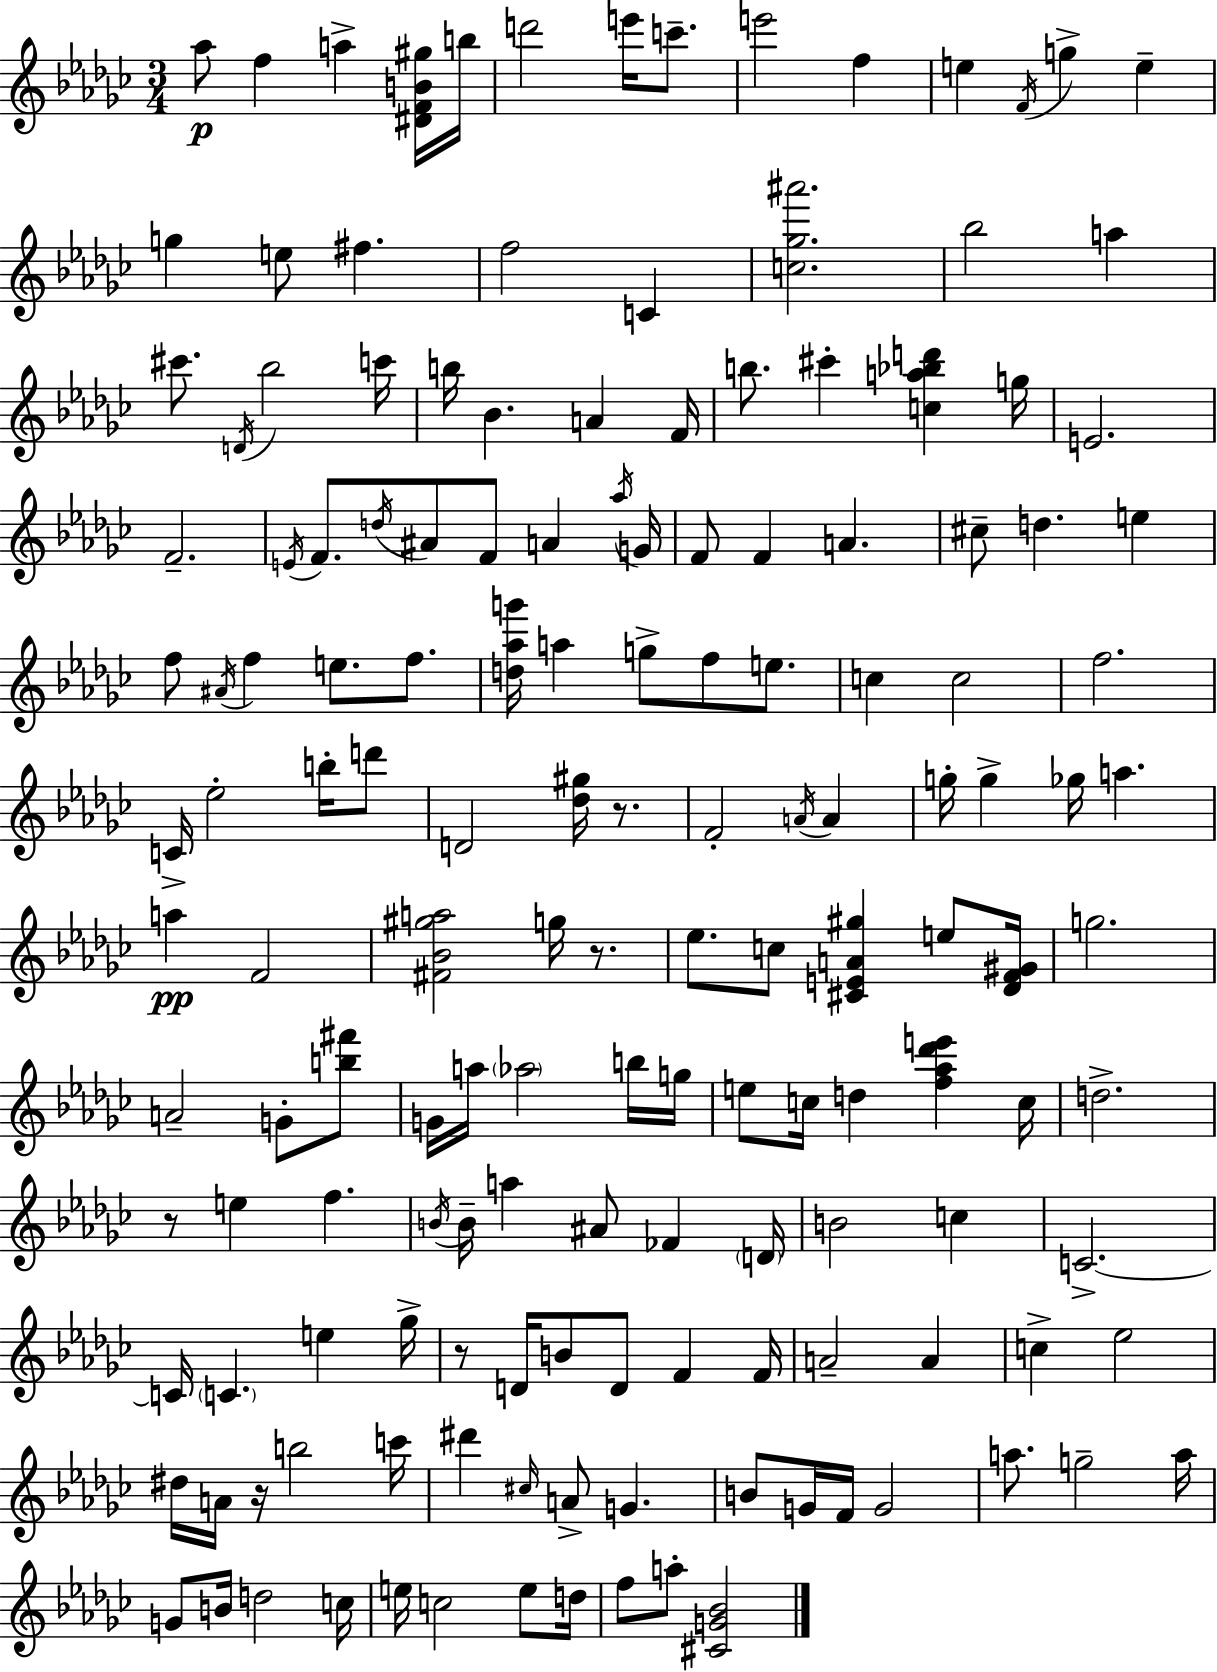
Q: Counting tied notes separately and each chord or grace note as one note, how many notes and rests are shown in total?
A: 155